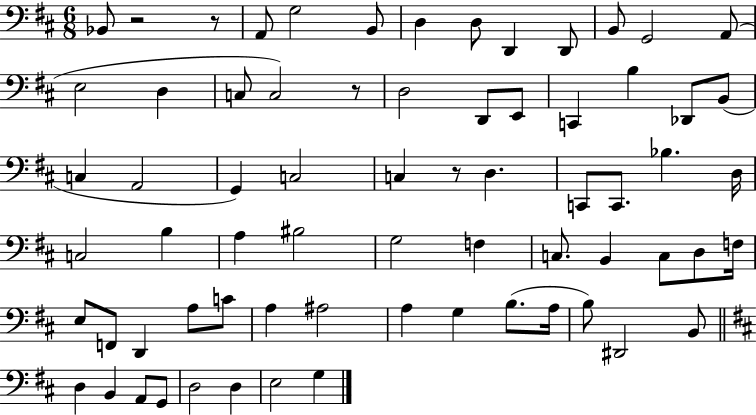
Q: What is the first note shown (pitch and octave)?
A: Bb2